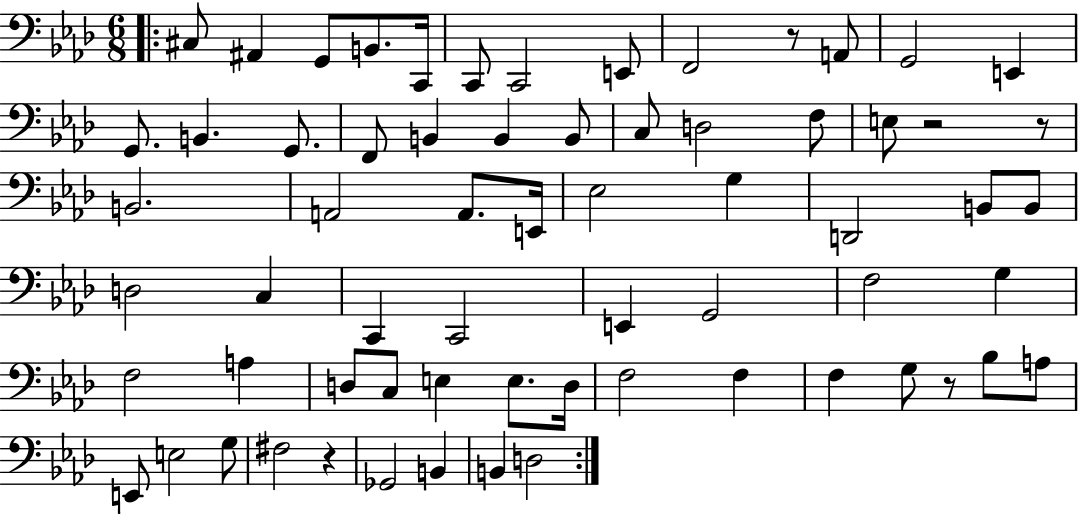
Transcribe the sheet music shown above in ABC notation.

X:1
T:
M:6/8
L:1/8
K:Ab clef=bass
|: ^C, ^A,,2 G,, =B,,3/2 =C,,/2 | C,, C,,4 =E,, | F,,4 z =A,, | G,,4 =E,,2 |
G,,3/2 =B,,3 G,,3/2 | F,, =B,,2 =B,,2 =B,, | C, =D,4 F, | =E, z4 z |
=B,,6 | =A,,4 =A,,3/2 =E,,/2 | E,4 G,2 | =D,,4 =B,, =B,, |
=D,4 C,2 | C,,2 C,,4 | =E,,2 G,,4 | F,4 G,2 |
F,4 =A,2 | =D, C, =E,2 =E,3/2 =D,/2 | F,4 F,2 | F,2 G, z B, =A, |
=E,, =E,4 G, | ^F,4 z2 | _G,,4 =B,,2 | =B,,2 =D,4 :|